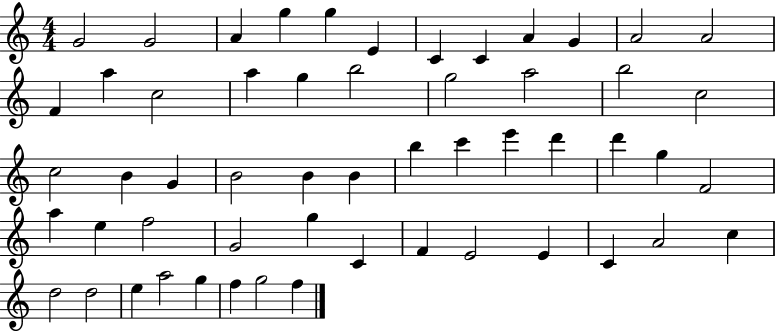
G4/h G4/h A4/q G5/q G5/q E4/q C4/q C4/q A4/q G4/q A4/h A4/h F4/q A5/q C5/h A5/q G5/q B5/h G5/h A5/h B5/h C5/h C5/h B4/q G4/q B4/h B4/q B4/q B5/q C6/q E6/q D6/q D6/q G5/q F4/h A5/q E5/q F5/h G4/h G5/q C4/q F4/q E4/h E4/q C4/q A4/h C5/q D5/h D5/h E5/q A5/h G5/q F5/q G5/h F5/q